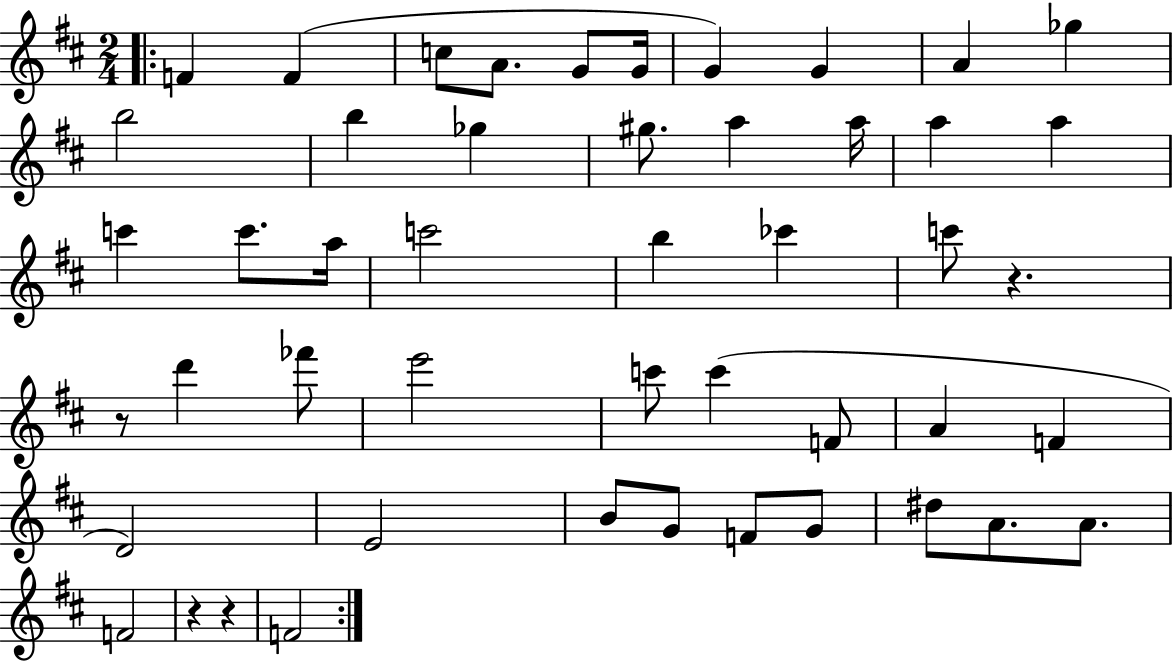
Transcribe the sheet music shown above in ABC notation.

X:1
T:
M:2/4
L:1/8
K:D
|: =F2 (=F2 | =c A3/2 G G/2 | G2) G2 | A2 _g2 |
b4 | b2 _g2 | ^g3/2 a2 a/2 | a2 a2 |
=c'2 =c'3/2 a/2 | =c'4 | b2 _c'2 | =c' z3 |
z d'2 _f' | e'4 | =c' (=c'2 =F | A2 =F2 |
D4) | E4 | B G =F G | ^d A3/2 A3/2 |
=F4 | z2 z2 | =F4 :|